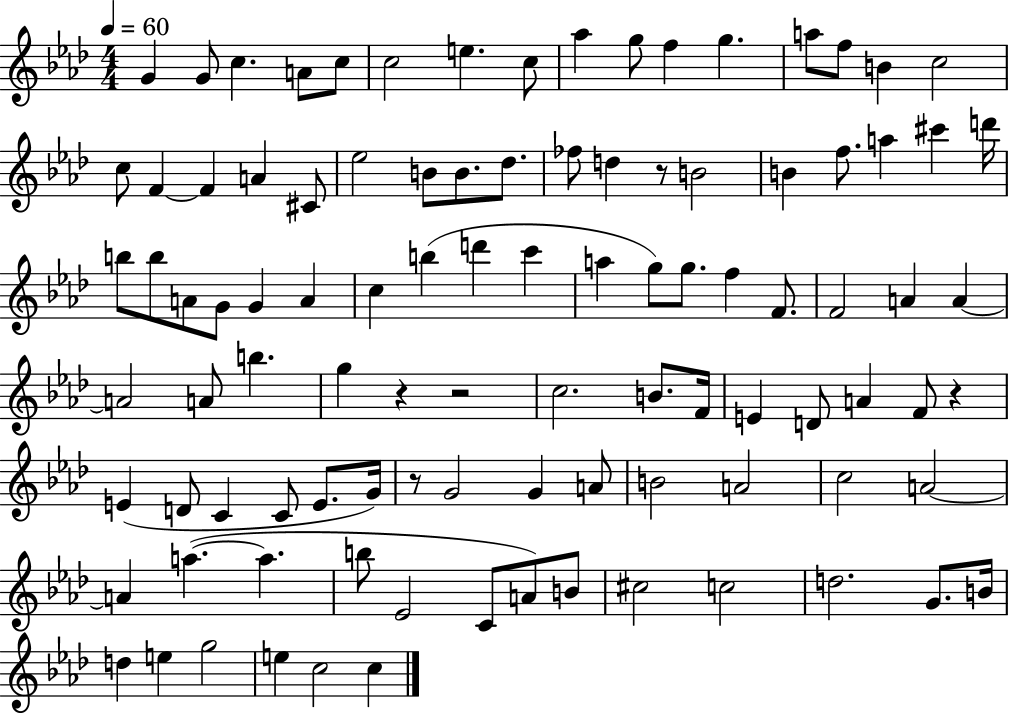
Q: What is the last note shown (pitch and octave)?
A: C5